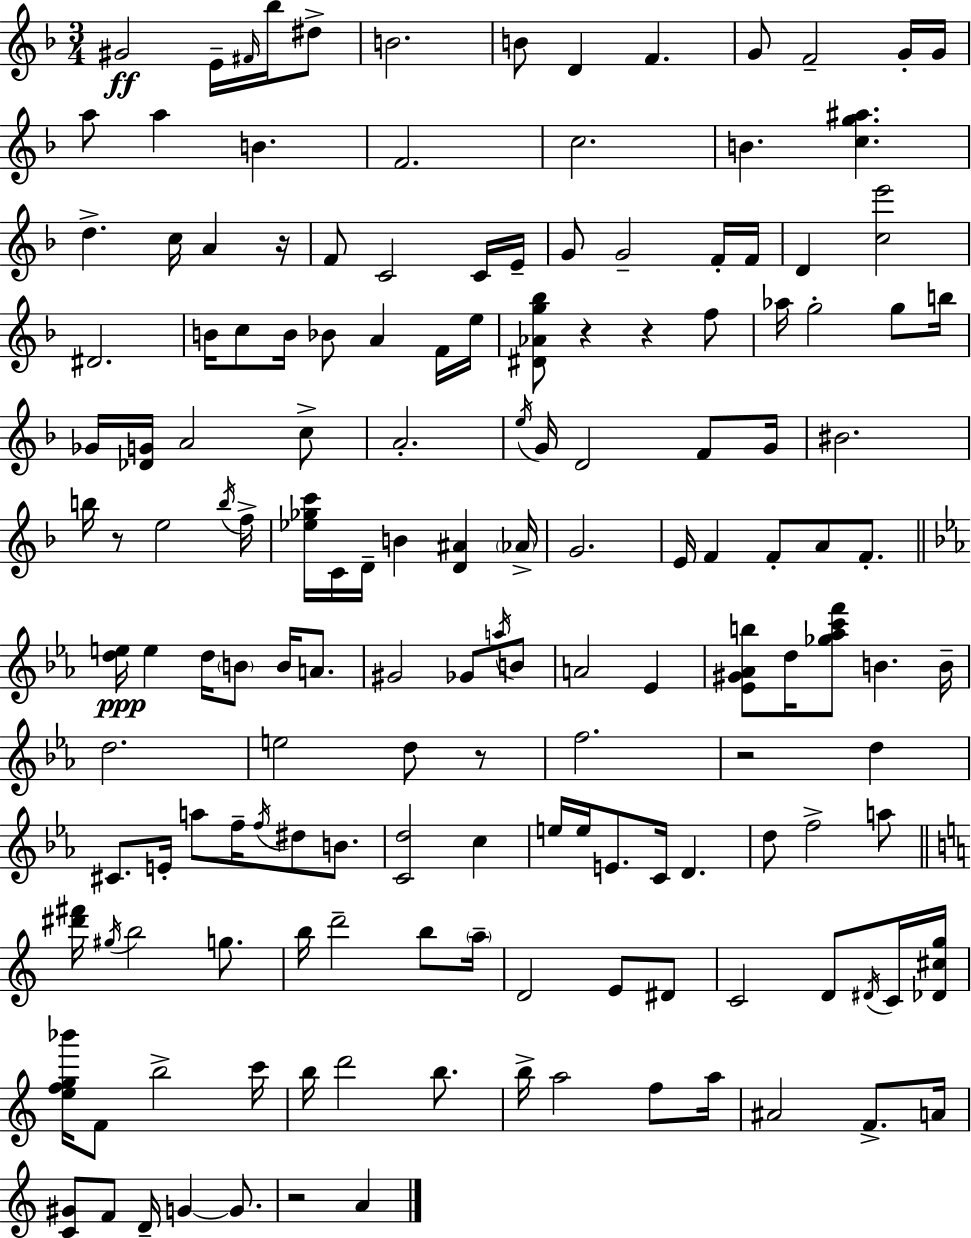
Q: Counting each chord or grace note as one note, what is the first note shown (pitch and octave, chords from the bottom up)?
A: G#4